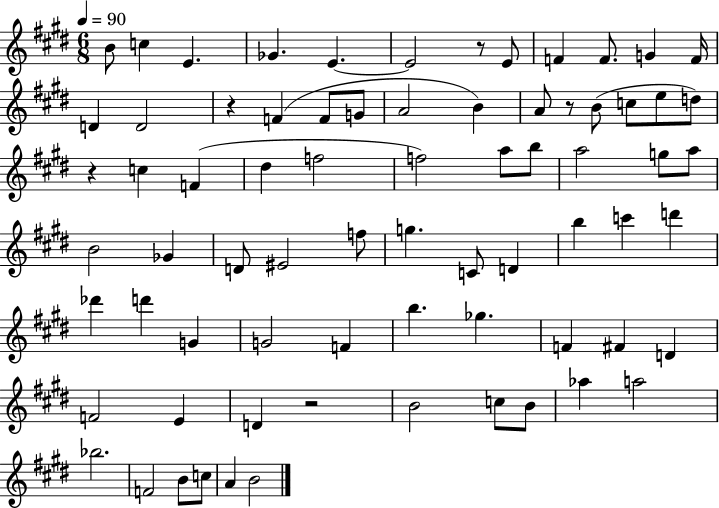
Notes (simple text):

B4/e C5/q E4/q. Gb4/q. E4/q. E4/h R/e E4/e F4/q F4/e. G4/q F4/s D4/q D4/h R/q F4/q F4/e G4/e A4/h B4/q A4/e R/e B4/e C5/e E5/e D5/e R/q C5/q F4/q D#5/q F5/h F5/h A5/e B5/e A5/h G5/e A5/e B4/h Gb4/q D4/e E#4/h F5/e G5/q. C4/e D4/q B5/q C6/q D6/q Db6/q D6/q G4/q G4/h F4/q B5/q. Gb5/q. F4/q F#4/q D4/q F4/h E4/q D4/q R/h B4/h C5/e B4/e Ab5/q A5/h Bb5/h. F4/h B4/e C5/e A4/q B4/h